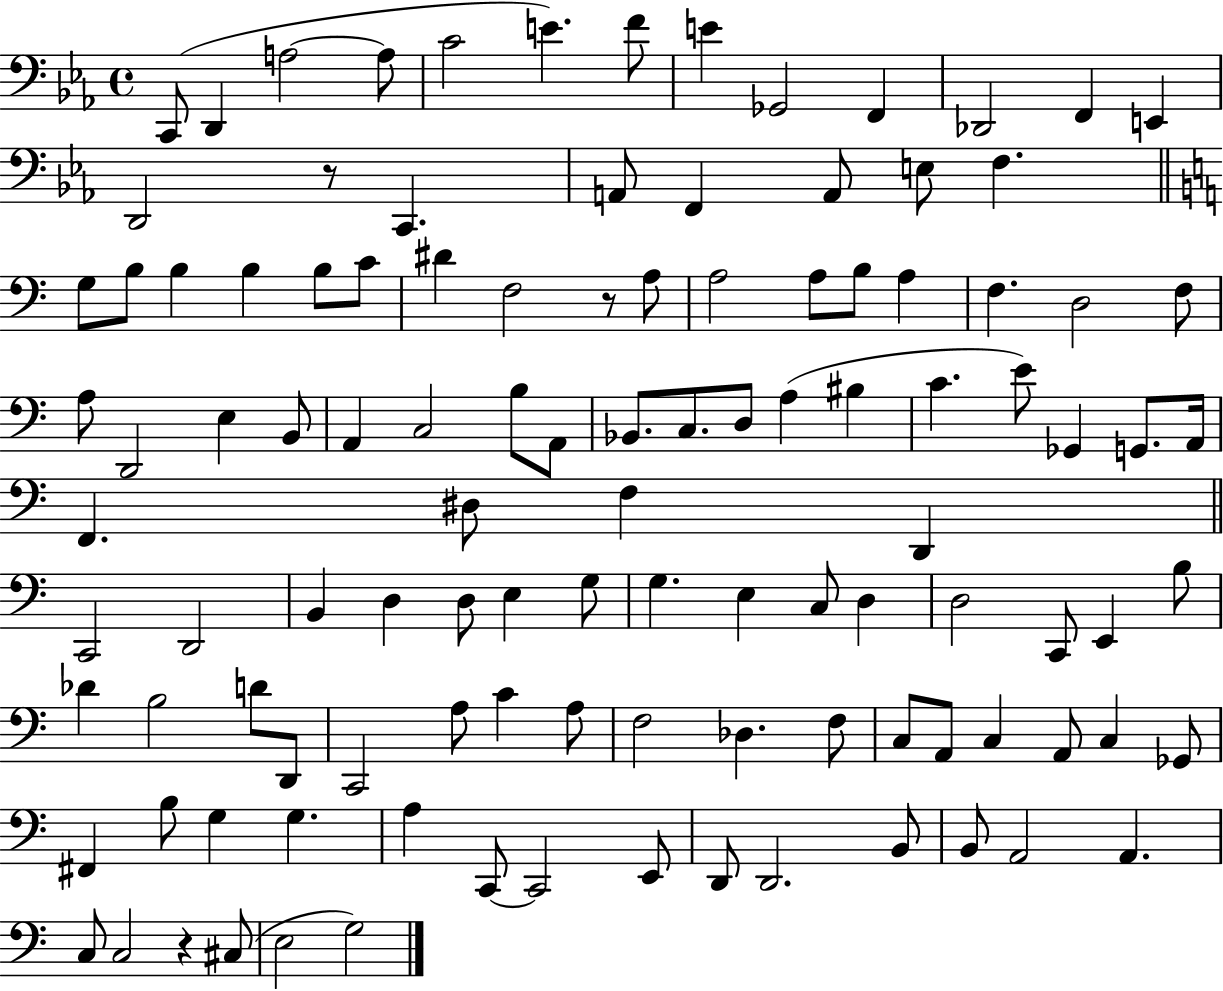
X:1
T:
M:C
L:1/8
K:Eb clef=bass
(C,, D,,2 =A,4- =A, | C4 =E3) F | =E2 _G,,4 F,,2 | _D,,4 F,,2 =E,,2 |
D,,4 z C,,3 | =A,, F,,2 =A,, =E, F,3 ||
K:C clef=bass
G, B, B,2 B,2 B, C | ^D2 F,4 z A, | A,4 A, B, A,2 | F,3 D,4 F, |
A, D,,4 E,2 B,, | A,,2 C,4 B, A,, | _B,,3/2 C,3/2 D, (A,2 ^B,2 | C3 E) _G,,2 =G,,3/2 A,,/2 |
F,,3 ^D, F,2 =D,,2 ||
K:C clef=bass
C,,4 D,,4 | B,,2 D,2 D, E,2 G, | G,3 E,2 C, D,2 | D,4 C,, E,,2 B, |
_D2 B,4 =D =D,, | C,,4 A, C2 A, | F,4 _D,3 F, | C, A,, C,2 A,, C,2 _G,, |
^F,,2 B, G,2 G,3 | A,2 C,,- C,,4 E,, | D,, D,,6 B,, | B,, A,,4 A,,3 |
C, C,4 z2 (^C, | E,4 G,4) |]